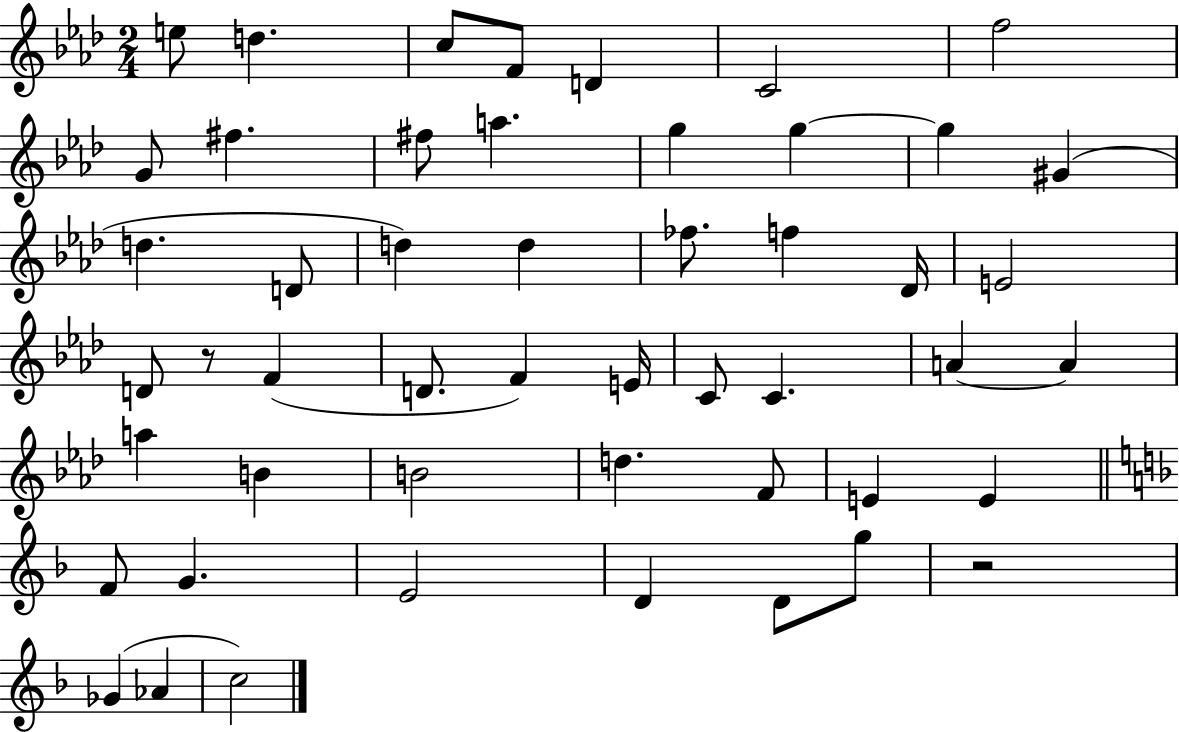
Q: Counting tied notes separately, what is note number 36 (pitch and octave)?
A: D5